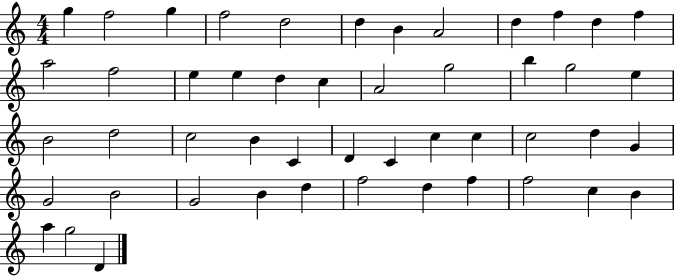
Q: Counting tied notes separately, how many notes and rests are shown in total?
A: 49